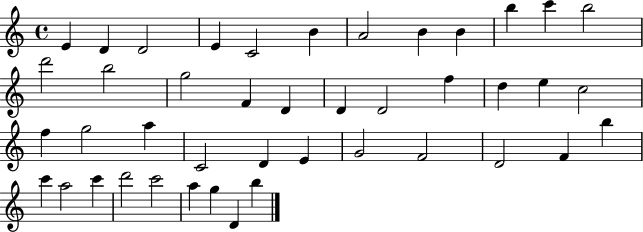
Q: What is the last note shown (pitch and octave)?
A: B5